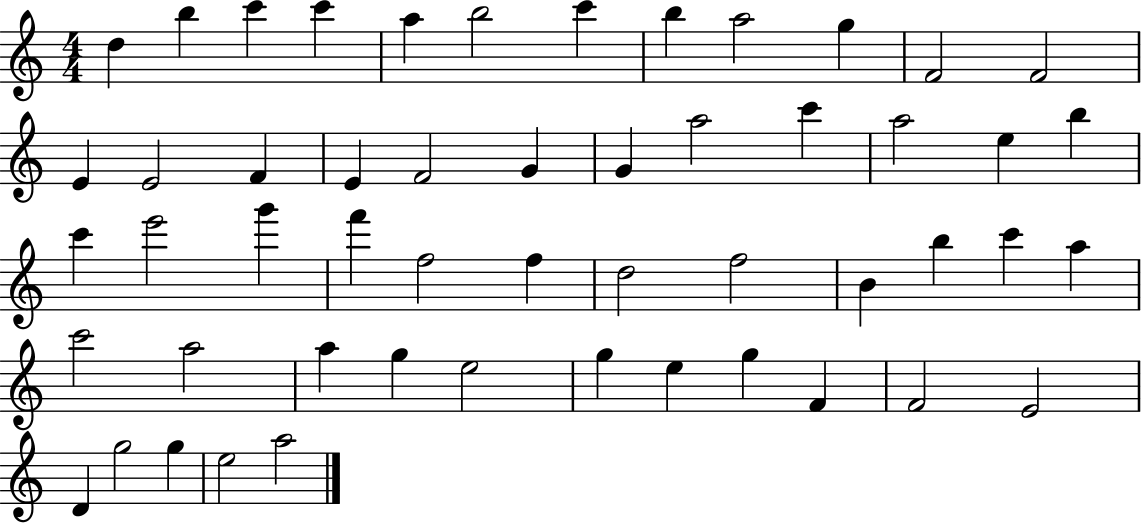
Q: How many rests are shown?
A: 0